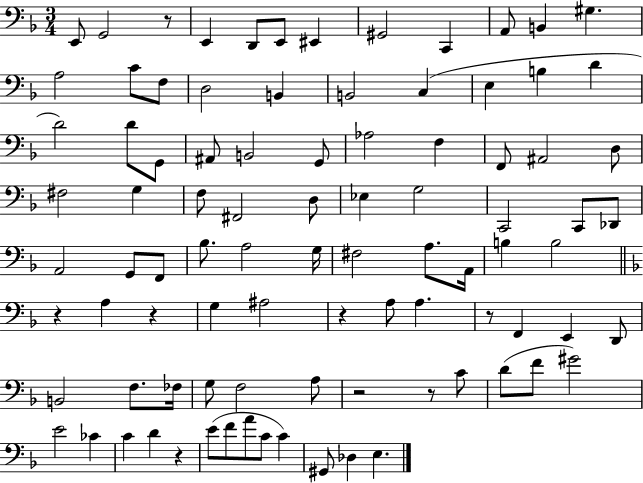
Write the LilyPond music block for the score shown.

{
  \clef bass
  \numericTimeSignature
  \time 3/4
  \key f \major
  e,8 g,2 r8 | e,4 d,8 e,8 eis,4 | gis,2 c,4 | a,8 b,4 gis4. | \break a2 c'8 f8 | d2 b,4 | b,2 c4( | e4 b4 d'4 | \break d'2) d'8 g,8 | ais,8 b,2 g,8 | aes2 f4 | f,8 ais,2 d8 | \break fis2 g4 | f8 fis,2 d8 | ees4 g2 | c,2 c,8 des,8 | \break a,2 g,8 f,8 | bes8. a2 g16 | fis2 a8. a,16 | b4 b2 | \break \bar "||" \break \key f \major r4 a4 r4 | g4 ais2 | r4 a8 a4. | r8 f,4 e,4 d,8 | \break b,2 f8. fes16 | g8 f2 a8 | r2 r8 c'8 | d'8( f'8 gis'2) | \break e'2 ces'4 | c'4 d'4 r4 | e'8( f'8 a'8 c'8 c'4) | gis,8 des4 e4. | \break \bar "|."
}